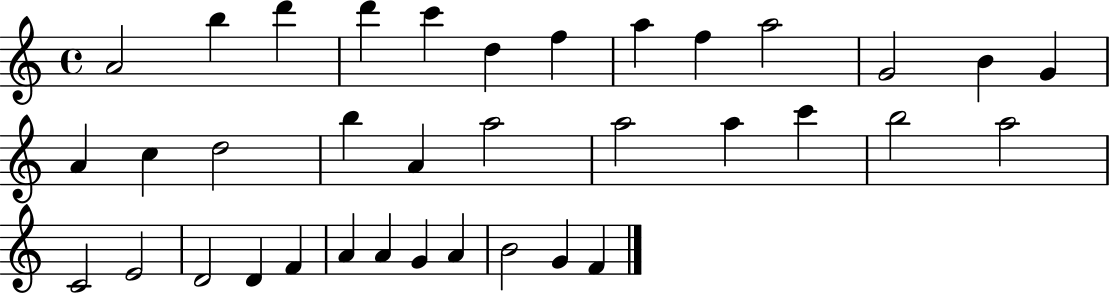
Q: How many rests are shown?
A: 0